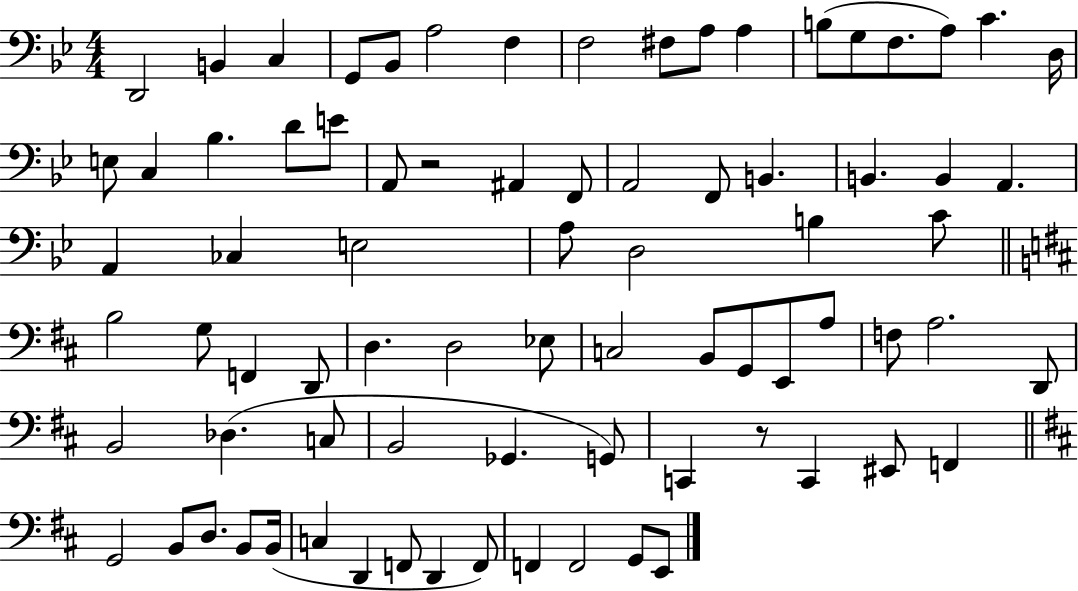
D2/h B2/q C3/q G2/e Bb2/e A3/h F3/q F3/h F#3/e A3/e A3/q B3/e G3/e F3/e. A3/e C4/q. D3/s E3/e C3/q Bb3/q. D4/e E4/e A2/e R/h A#2/q F2/e A2/h F2/e B2/q. B2/q. B2/q A2/q. A2/q Cb3/q E3/h A3/e D3/h B3/q C4/e B3/h G3/e F2/q D2/e D3/q. D3/h Eb3/e C3/h B2/e G2/e E2/e A3/e F3/e A3/h. D2/e B2/h Db3/q. C3/e B2/h Gb2/q. G2/e C2/q R/e C2/q E#2/e F2/q G2/h B2/e D3/e. B2/e B2/s C3/q D2/q F2/e D2/q F2/e F2/q F2/h G2/e E2/e